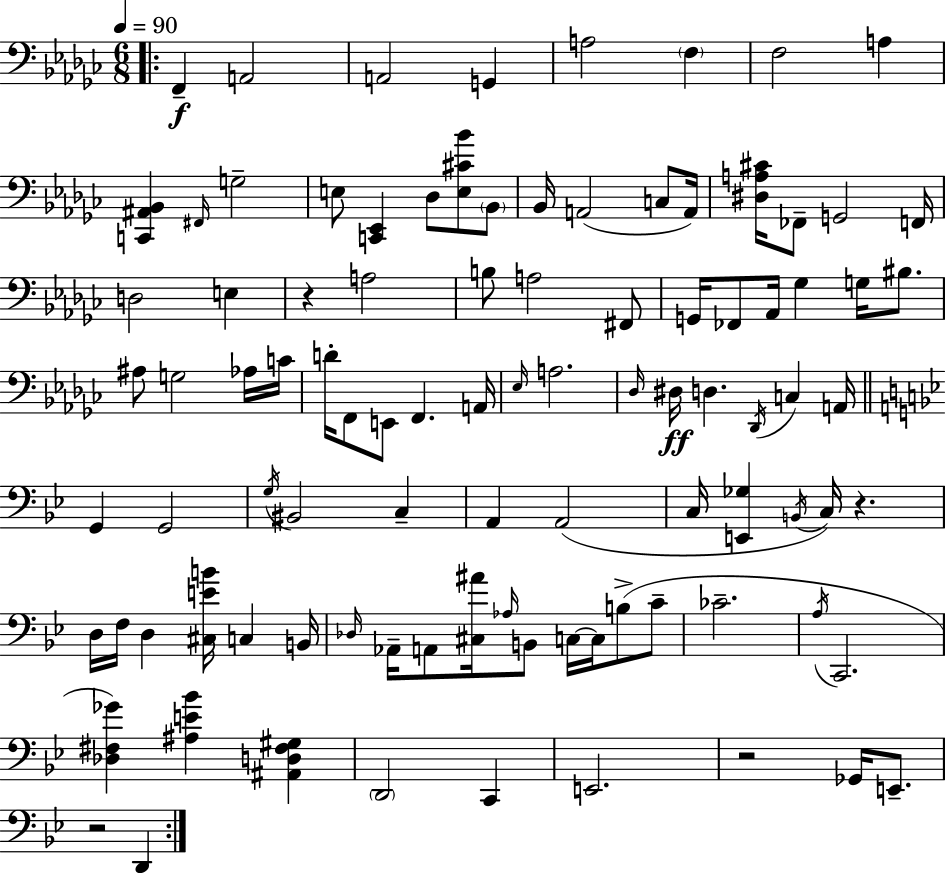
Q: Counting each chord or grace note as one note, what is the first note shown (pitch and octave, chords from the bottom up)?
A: F2